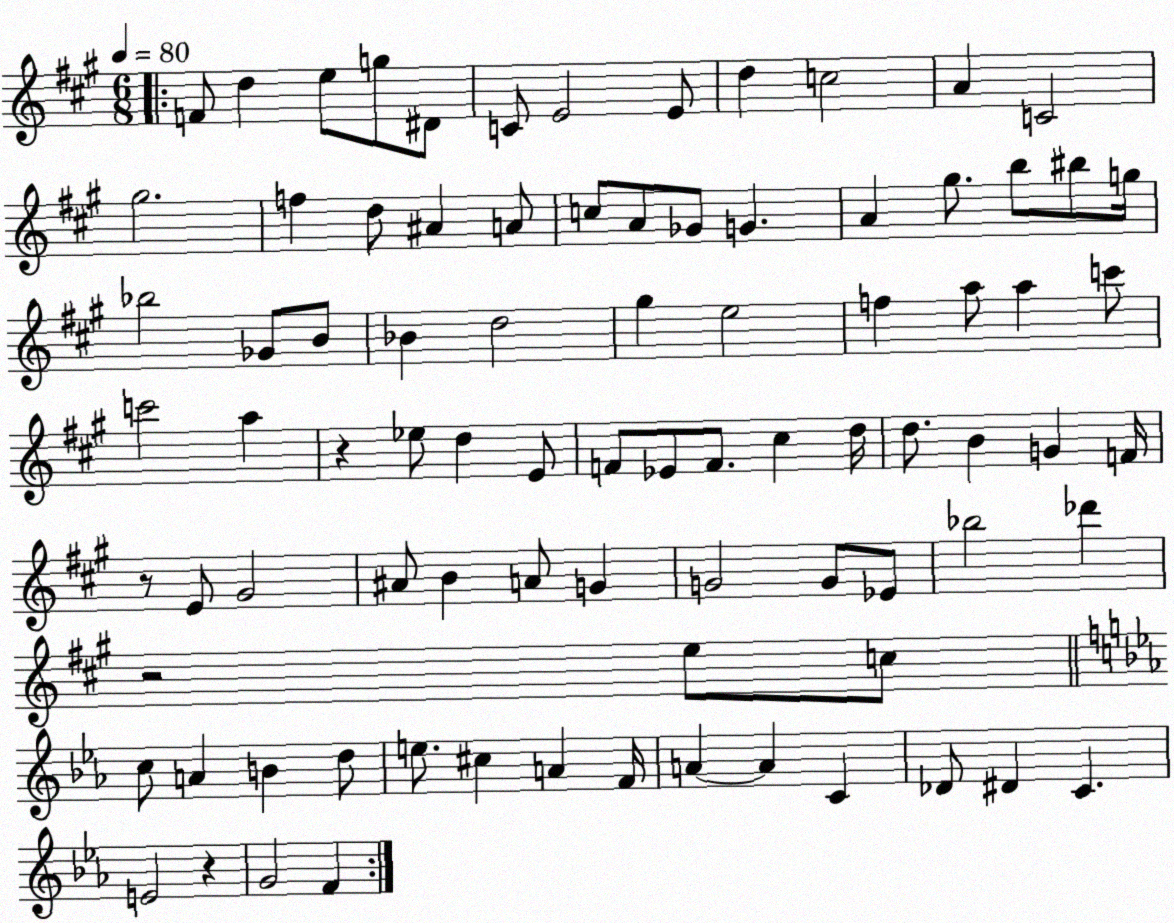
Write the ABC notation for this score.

X:1
T:
M:6/8
L:1/8
Q:1/4=80
K:A
|: =F d2 e =g ^D | =C E4 E | d2 =c4 | A2 =C4 |
g6 | =f2 d ^A2 =A | =c A _G =G3 | A2 g3/2 b ^b =g/2 |
_b4 _G =B | _B2 d4 | g2 e4 | =f2 a a2 =c' |
=c'4 a2 | z2 _e d2 =E | =F _E =F3/2 c2 d/2 | d3/2 B2 =G2 =F/2 |
z E G4 | ^A B2 =A =G2 | =G4 =G _E | _b4 _d'2 |
z4 e =c ||
K:Cm
c =A2 =B2 d | =e3/2 ^c2 =A2 F/2 | =A2- =A2 C2 | _D ^D2 C3 |
=E4 z2 | G4 F2 :|